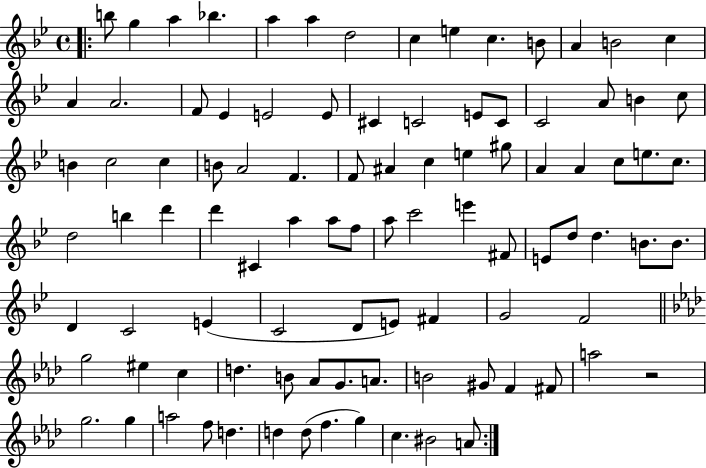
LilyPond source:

{
  \clef treble
  \time 4/4
  \defaultTimeSignature
  \key bes \major
  \repeat volta 2 { \bar ".|:" b''8 g''4 a''4 bes''4. | a''4 a''4 d''2 | c''4 e''4 c''4. b'8 | a'4 b'2 c''4 | \break a'4 a'2. | f'8 ees'4 e'2 e'8 | cis'4 c'2 e'8 c'8 | c'2 a'8 b'4 c''8 | \break b'4 c''2 c''4 | b'8 a'2 f'4. | f'8 ais'4 c''4 e''4 gis''8 | a'4 a'4 c''8 e''8. c''8. | \break d''2 b''4 d'''4 | d'''4 cis'4 a''4 a''8 f''8 | a''8 c'''2 e'''4 fis'8 | e'8 d''8 d''4. b'8. b'8. | \break d'4 c'2 e'4( | c'2 d'8 e'8) fis'4 | g'2 f'2 | \bar "||" \break \key f \minor g''2 eis''4 c''4 | d''4. b'8 aes'8 g'8. a'8. | b'2 gis'8 f'4 fis'8 | a''2 r2 | \break g''2. g''4 | a''2 f''8 d''4. | d''4 d''8( f''4. g''4) | c''4. bis'2 a'8 | \break }
}